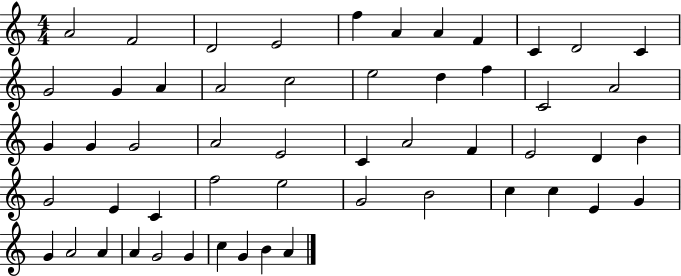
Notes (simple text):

A4/h F4/h D4/h E4/h F5/q A4/q A4/q F4/q C4/q D4/h C4/q G4/h G4/q A4/q A4/h C5/h E5/h D5/q F5/q C4/h A4/h G4/q G4/q G4/h A4/h E4/h C4/q A4/h F4/q E4/h D4/q B4/q G4/h E4/q C4/q F5/h E5/h G4/h B4/h C5/q C5/q E4/q G4/q G4/q A4/h A4/q A4/q G4/h G4/q C5/q G4/q B4/q A4/q